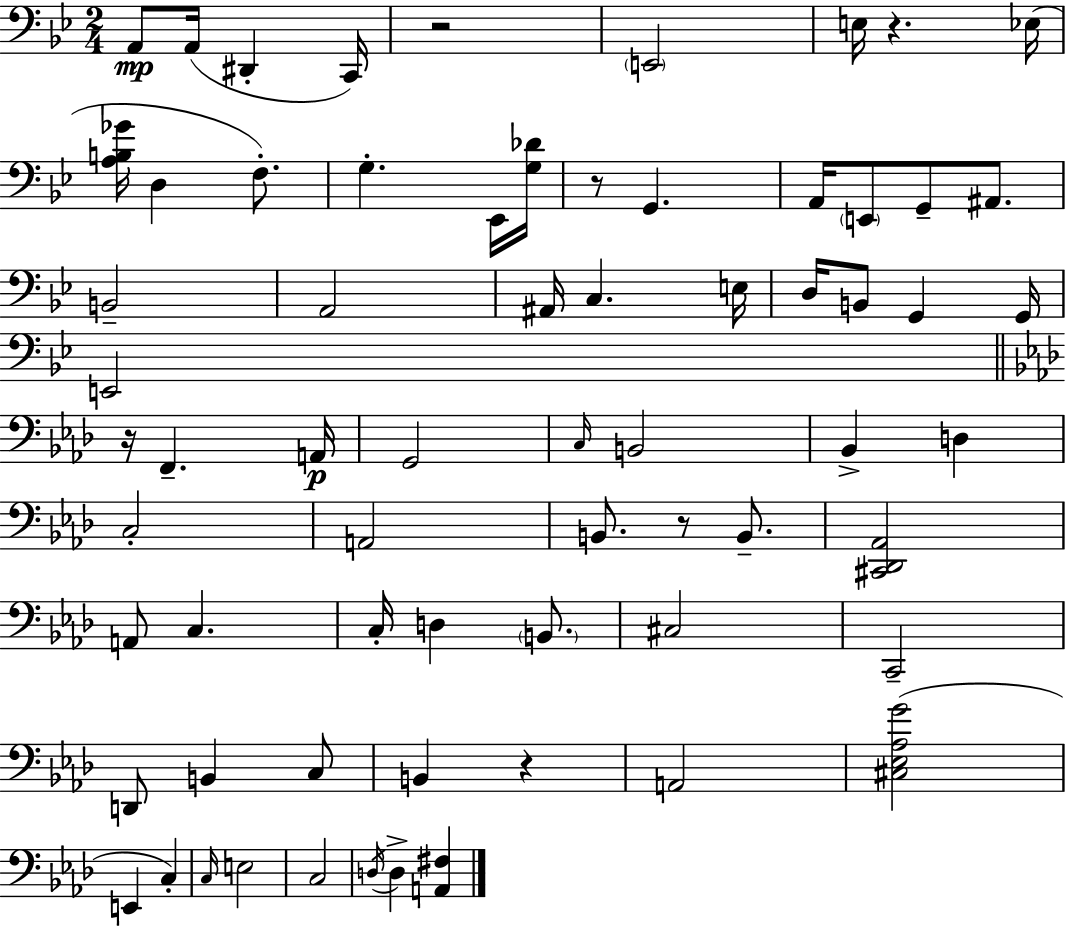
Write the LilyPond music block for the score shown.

{
  \clef bass
  \numericTimeSignature
  \time 2/4
  \key g \minor
  a,8\mp a,16( dis,4-. c,16) | r2 | \parenthesize e,2 | e16 r4. ees16( | \break <a b ges'>16 d4 f8.-.) | g4.-. ees,16 <g des'>16 | r8 g,4. | a,16 \parenthesize e,8 g,8-- ais,8. | \break b,2-- | a,2 | ais,16 c4. e16 | d16 b,8 g,4 g,16 | \break e,2 | \bar "||" \break \key f \minor r16 f,4.-- a,16\p | g,2 | \grace { c16 } b,2 | bes,4-> d4 | \break c2-. | a,2 | b,8. r8 b,8.-- | <cis, des, aes,>2 | \break a,8 c4. | c16-. d4 \parenthesize b,8. | cis2 | c,2-- | \break d,8 b,4 c8 | b,4 r4 | a,2 | <cis ees aes g'>2( | \break e,4 c4-.) | \grace { c16 } e2 | c2 | \acciaccatura { d16 } d4-> <a, fis>4 | \break \bar "|."
}